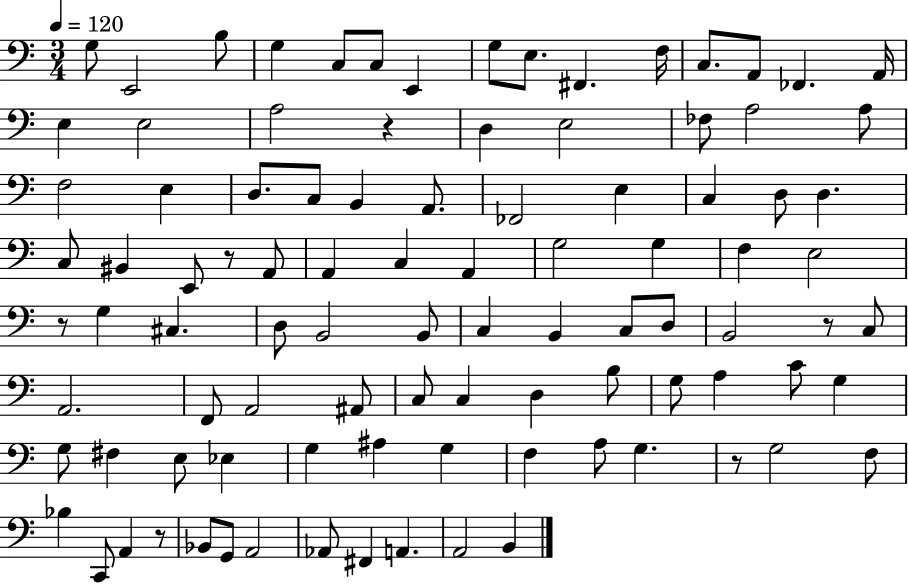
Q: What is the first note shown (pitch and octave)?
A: G3